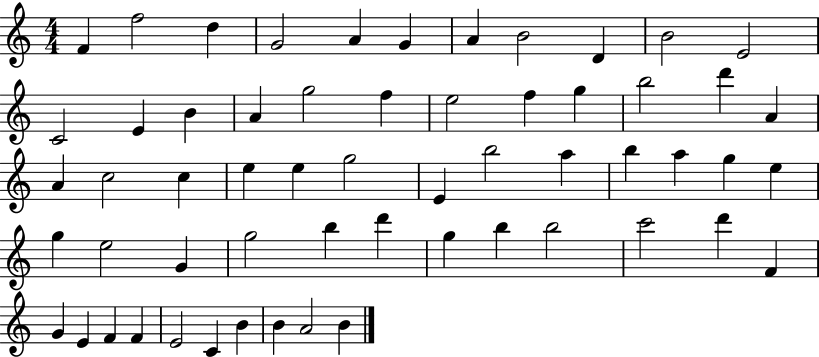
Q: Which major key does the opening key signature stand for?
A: C major